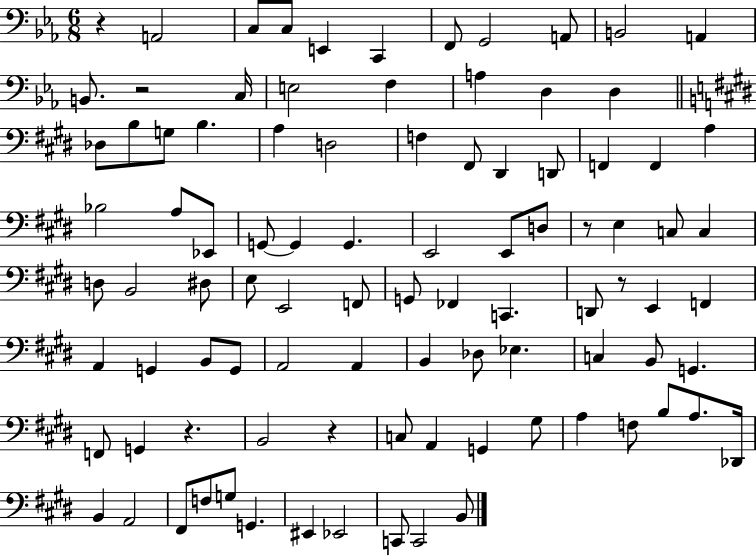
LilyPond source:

{
  \clef bass
  \numericTimeSignature
  \time 6/8
  \key ees \major
  r4 a,2 | c8 c8 e,4 c,4 | f,8 g,2 a,8 | b,2 a,4 | \break b,8. r2 c16 | e2 f4 | a4 d4 d4 | \bar "||" \break \key e \major des8 b8 g8 b4. | a4 d2 | f4 fis,8 dis,4 d,8 | f,4 f,4 a4 | \break bes2 a8 ees,8 | g,8~ g,4 g,4. | e,2 e,8 d8 | r8 e4 c8 c4 | \break d8 b,2 dis8 | e8 e,2 f,8 | g,8 fes,4 c,4. | d,8 r8 e,4 f,4 | \break a,4 g,4 b,8 g,8 | a,2 a,4 | b,4 des8 ees4. | c4 b,8 g,4. | \break f,8 g,4 r4. | b,2 r4 | c8 a,4 g,4 gis8 | a4 f8 b8 a8. des,16 | \break b,4 a,2 | fis,8 f8 g8 g,4. | eis,4 ees,2 | c,8 c,2 b,8 | \break \bar "|."
}